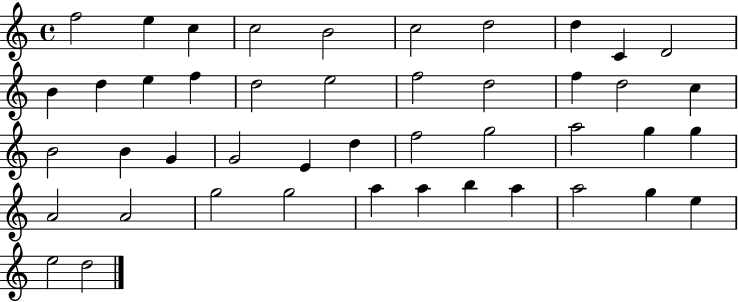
F5/h E5/q C5/q C5/h B4/h C5/h D5/h D5/q C4/q D4/h B4/q D5/q E5/q F5/q D5/h E5/h F5/h D5/h F5/q D5/h C5/q B4/h B4/q G4/q G4/h E4/q D5/q F5/h G5/h A5/h G5/q G5/q A4/h A4/h G5/h G5/h A5/q A5/q B5/q A5/q A5/h G5/q E5/q E5/h D5/h